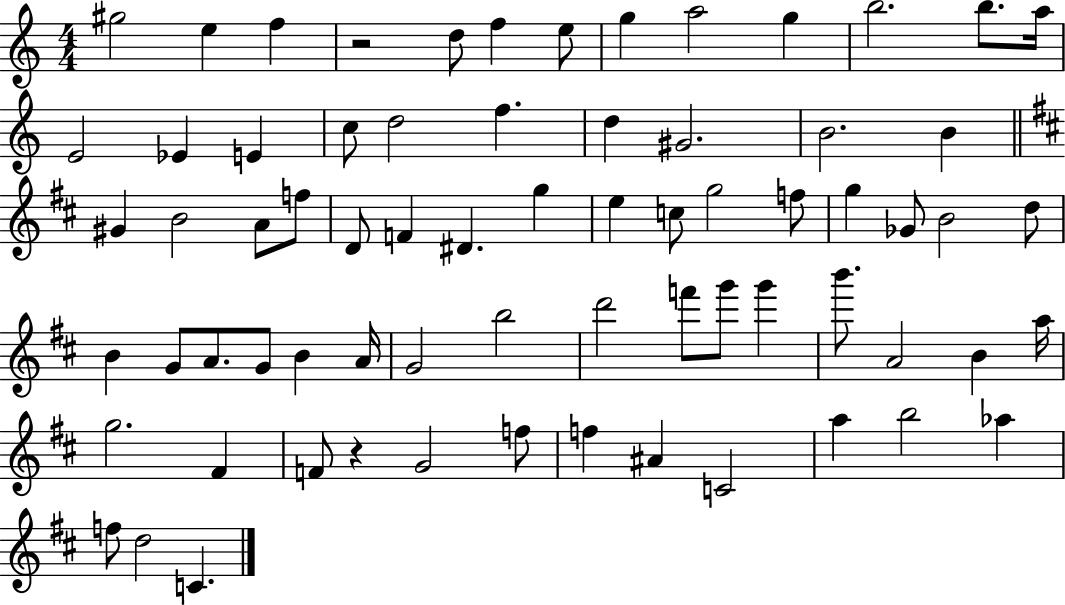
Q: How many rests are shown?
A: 2